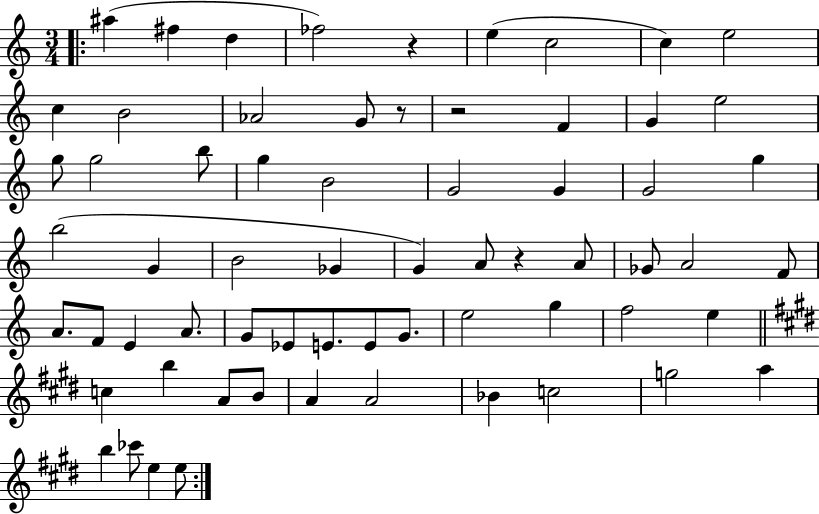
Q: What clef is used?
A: treble